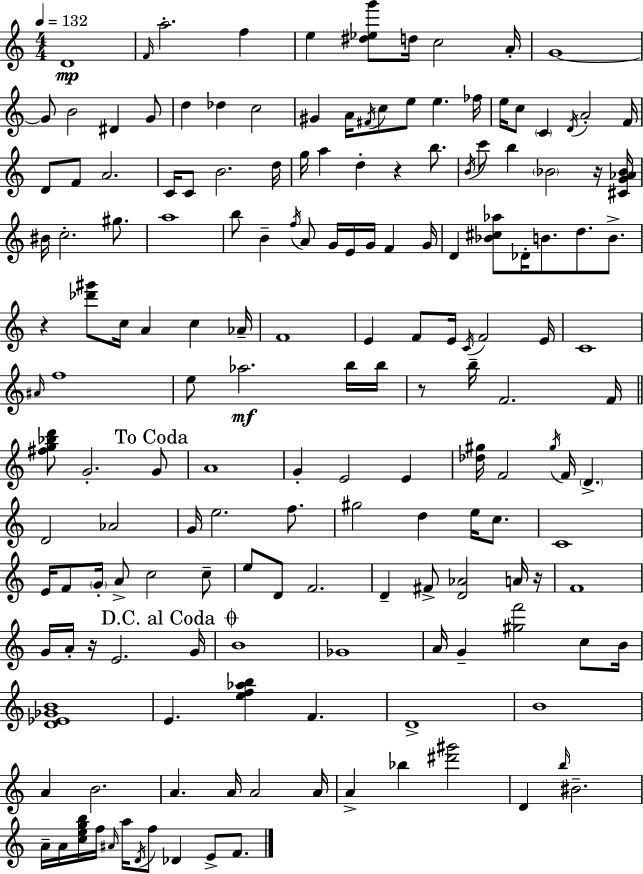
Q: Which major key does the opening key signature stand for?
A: C major